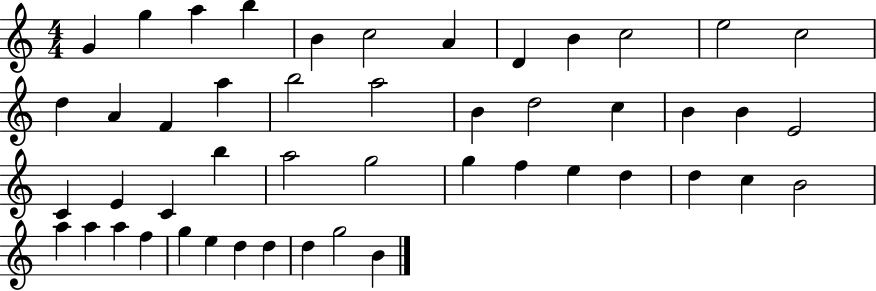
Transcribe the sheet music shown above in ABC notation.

X:1
T:
M:4/4
L:1/8
K:C
G2 g2 a2 b2 | B2 c4 A2 | D2 B2 c4 | e4 c4 |
d2 A2 F2 a2 | b4 a4 | B2 d4 c2 | B2 B2 E4 |
C2 E2 C2 b2 | a4 g4 | g2 f2 e2 d2 | d2 c2 B4 |
a2 a2 a2 f2 | g2 e2 d2 d2 | d2 g4 B2 |]